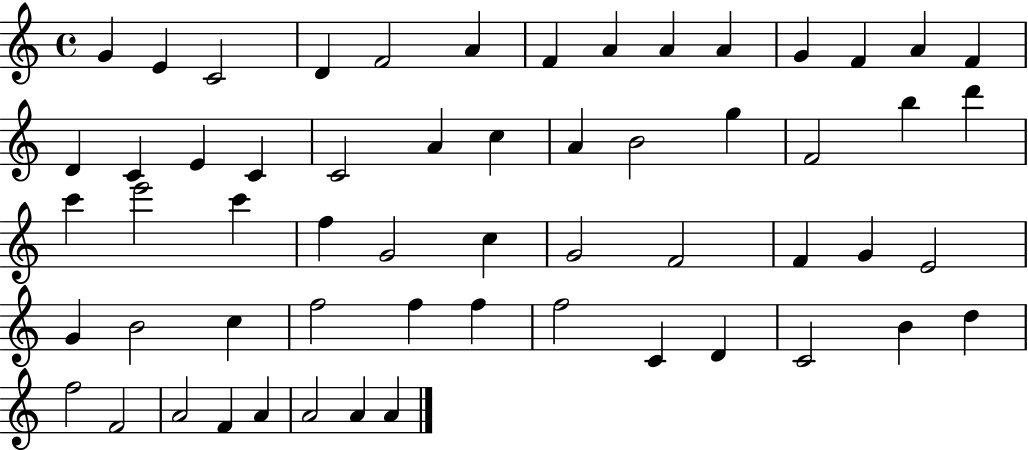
G4/q E4/q C4/h D4/q F4/h A4/q F4/q A4/q A4/q A4/q G4/q F4/q A4/q F4/q D4/q C4/q E4/q C4/q C4/h A4/q C5/q A4/q B4/h G5/q F4/h B5/q D6/q C6/q E6/h C6/q F5/q G4/h C5/q G4/h F4/h F4/q G4/q E4/h G4/q B4/h C5/q F5/h F5/q F5/q F5/h C4/q D4/q C4/h B4/q D5/q F5/h F4/h A4/h F4/q A4/q A4/h A4/q A4/q